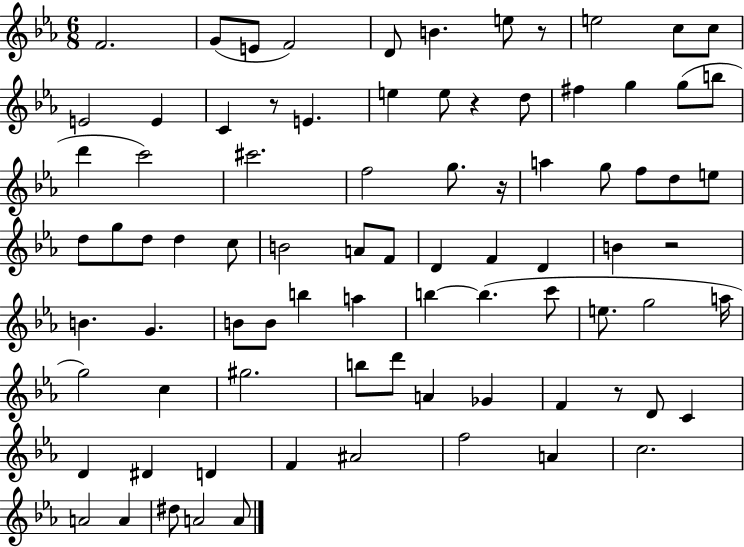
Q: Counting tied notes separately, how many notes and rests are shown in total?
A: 84